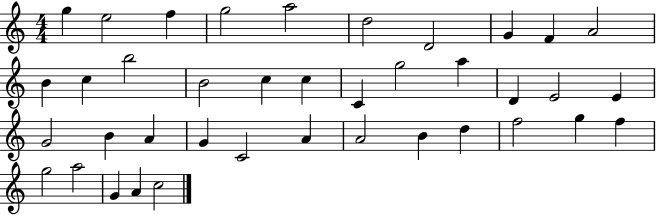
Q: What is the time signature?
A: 4/4